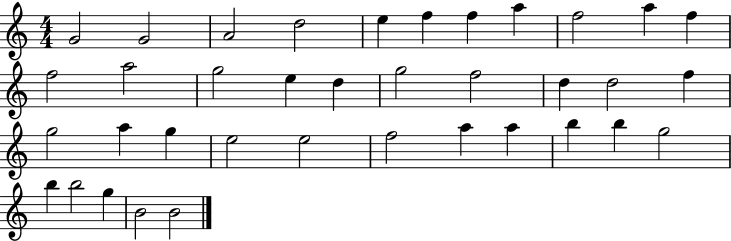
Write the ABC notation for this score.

X:1
T:
M:4/4
L:1/8
K:C
G4 G4 | A4 d4 | e2 f2 f2 a2 | f4 a2 f2 |
f4 a4 | g4 e2 d2 | g4 f4 | d2 d4 f2 |
g4 a2 g2 | e4 e4 | f4 a2 a2 | b2 b2 g4 |
b2 b4 g2 | B4 B4 |]